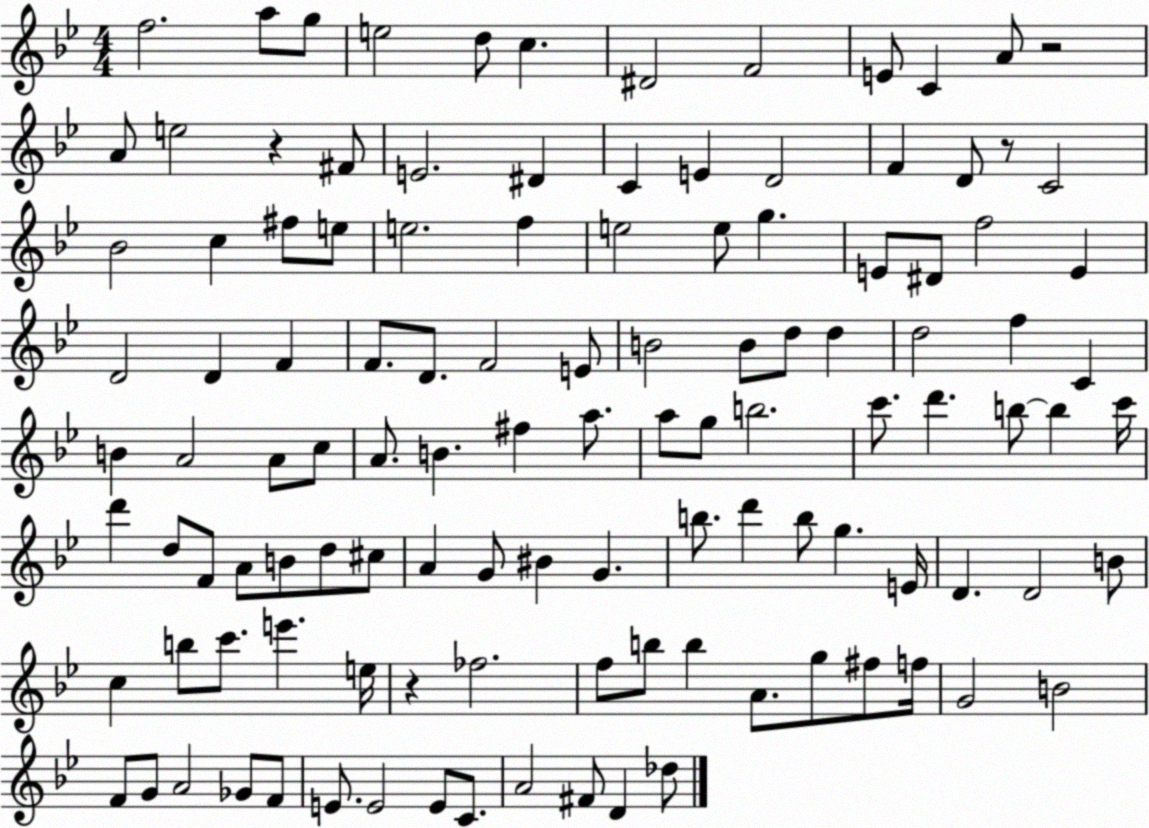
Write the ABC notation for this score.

X:1
T:
M:4/4
L:1/8
K:Bb
f6 a g | =e4 d c3 | ^D4 F4 | =E C2 A z4 |
A =e4 z2 ^F | =E6 ^D2 | C2 =E2 D4 | F2 D z C4 |
B4 c2 ^f =e | =e6 f2 | =e4 =e g3 | =E ^D f4 =E2 |
D4 D2 F2 | F3/2 D3/2 F4 =E | =B4 =B d d2 | d4 f2 C2 |
=B2 A4 A c | A3/2 =B3 ^f2 a3/2 | a g =b6 | c'3/2 d'3 =b- =b2 c'/2 |
d'2 d F A =B d ^c | A2 G ^B2 G3 | =b3/2 d'2 =b g3 =E/2 | D3 D4 =B |
c2 =b c'3/2 =e'3 =e/2 | z2 _f6 | f =b =b2 A3/2 g ^f =f/2 | G4 =B4 |
F G A4 _G F | =E3/2 =E4 =E C3/2 | A4 ^F D2 _d |]